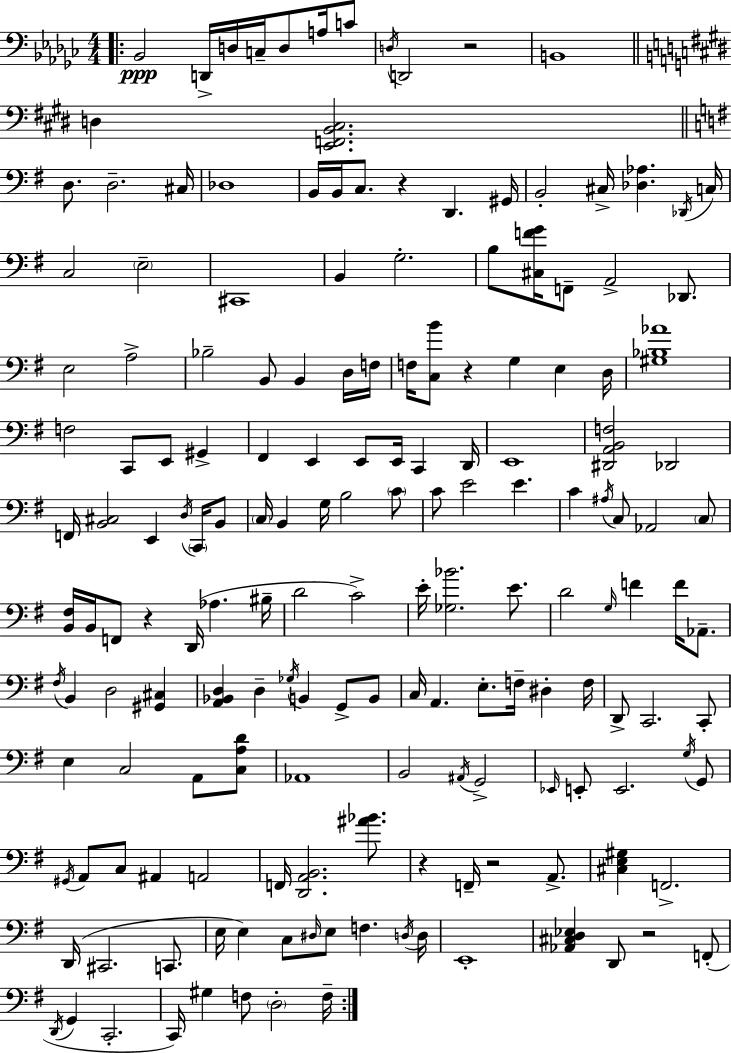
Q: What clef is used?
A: bass